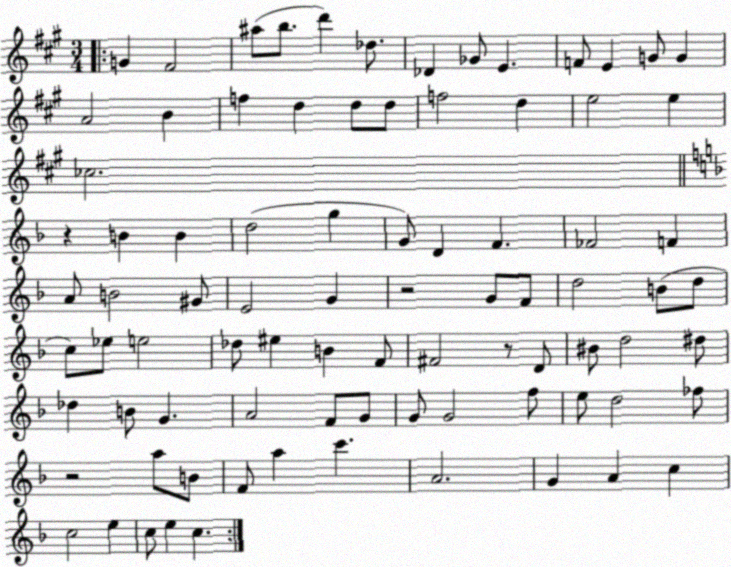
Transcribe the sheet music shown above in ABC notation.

X:1
T:
M:3/4
L:1/8
K:A
|: =G2 F4 | (^a b3/2 d'2) _d3/2 | _D2 _G E3 | =F E2 =G =G2 |
A4 B2 | =f2 d2 d d | =f4 d2 | e4 e2 |
_c6 ||
K:Dm
z2 =B2 =B2 | (d4 g2 | G) D2 F3 | _F4 =F2 |
A =B4 ^G | E4 G2 | z4 G F | d4 (=B d |
c) _e =e4 | _d ^e2 =B2 F | ^F4 z D | ^B d4 ^d |
_d2 =B G3 | A4 F G | G G4 f | e d4 _f |
z4 a =B | F a2 c'3 | A6 | G2 A2 c2 |
c4 e2 | c e2 c3 :|